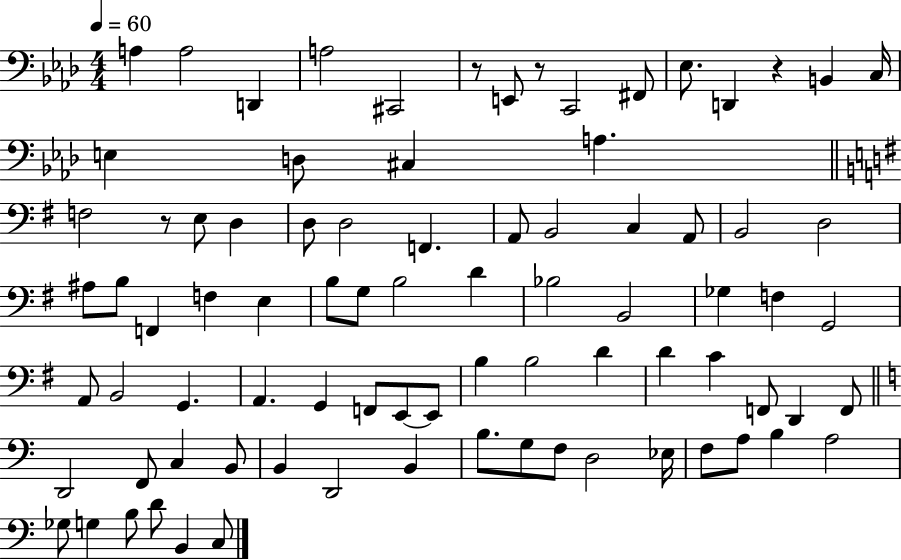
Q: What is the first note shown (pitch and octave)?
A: A3